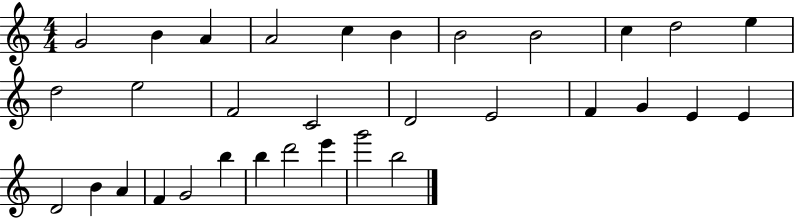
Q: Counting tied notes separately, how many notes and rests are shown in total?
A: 32